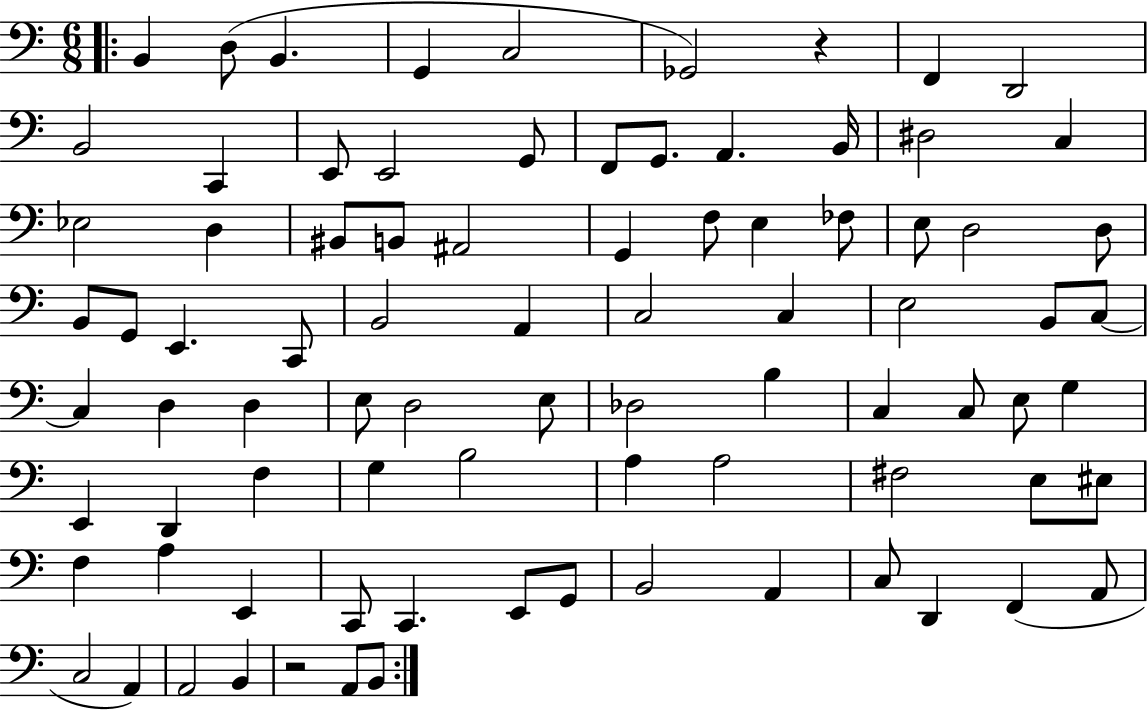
B2/q D3/e B2/q. G2/q C3/h Gb2/h R/q F2/q D2/h B2/h C2/q E2/e E2/h G2/e F2/e G2/e. A2/q. B2/s D#3/h C3/q Eb3/h D3/q B#2/e B2/e A#2/h G2/q F3/e E3/q Fb3/e E3/e D3/h D3/e B2/e G2/e E2/q. C2/e B2/h A2/q C3/h C3/q E3/h B2/e C3/e C3/q D3/q D3/q E3/e D3/h E3/e Db3/h B3/q C3/q C3/e E3/e G3/q E2/q D2/q F3/q G3/q B3/h A3/q A3/h F#3/h E3/e E#3/e F3/q A3/q E2/q C2/e C2/q. E2/e G2/e B2/h A2/q C3/e D2/q F2/q A2/e C3/h A2/q A2/h B2/q R/h A2/e B2/e